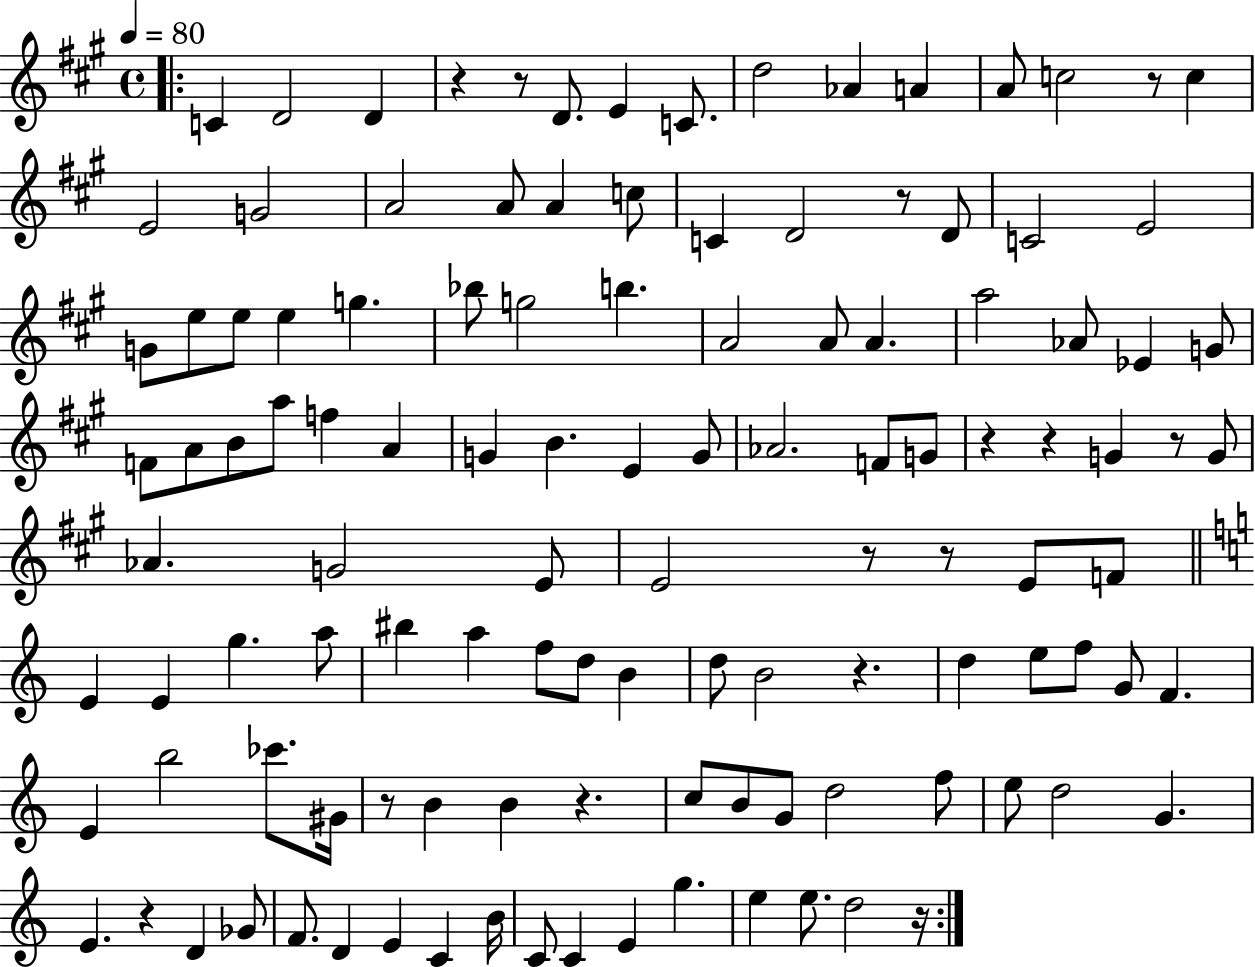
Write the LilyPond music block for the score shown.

{
  \clef treble
  \time 4/4
  \defaultTimeSignature
  \key a \major
  \tempo 4 = 80
  \repeat volta 2 { \bar ".|:" c'4 d'2 d'4 | r4 r8 d'8. e'4 c'8. | d''2 aes'4 a'4 | a'8 c''2 r8 c''4 | \break e'2 g'2 | a'2 a'8 a'4 c''8 | c'4 d'2 r8 d'8 | c'2 e'2 | \break g'8 e''8 e''8 e''4 g''4. | bes''8 g''2 b''4. | a'2 a'8 a'4. | a''2 aes'8 ees'4 g'8 | \break f'8 a'8 b'8 a''8 f''4 a'4 | g'4 b'4. e'4 g'8 | aes'2. f'8 g'8 | r4 r4 g'4 r8 g'8 | \break aes'4. g'2 e'8 | e'2 r8 r8 e'8 f'8 | \bar "||" \break \key a \minor e'4 e'4 g''4. a''8 | bis''4 a''4 f''8 d''8 b'4 | d''8 b'2 r4. | d''4 e''8 f''8 g'8 f'4. | \break e'4 b''2 ces'''8. gis'16 | r8 b'4 b'4 r4. | c''8 b'8 g'8 d''2 f''8 | e''8 d''2 g'4. | \break e'4. r4 d'4 ges'8 | f'8. d'4 e'4 c'4 b'16 | c'8 c'4 e'4 g''4. | e''4 e''8. d''2 r16 | \break }
}